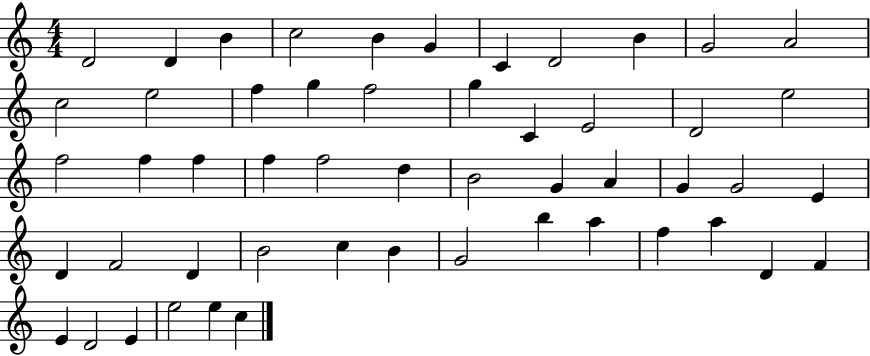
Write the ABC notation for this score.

X:1
T:
M:4/4
L:1/8
K:C
D4 D2 B2 | c4 B2 G2 | C2 D4 B2 | G4 A4 |
c4 e4 | f2 g2 f4 | g2 C2 E4 | D4 e4 |
f4 f2 f2 | f2 f4 d2 | B4 G2 A2 | G2 G4 E2 |
D2 F4 D2 | B4 c2 B2 | G4 b2 a2 | f2 a2 D2 F2 |
E2 D4 E2 | e4 e2 c2 |]